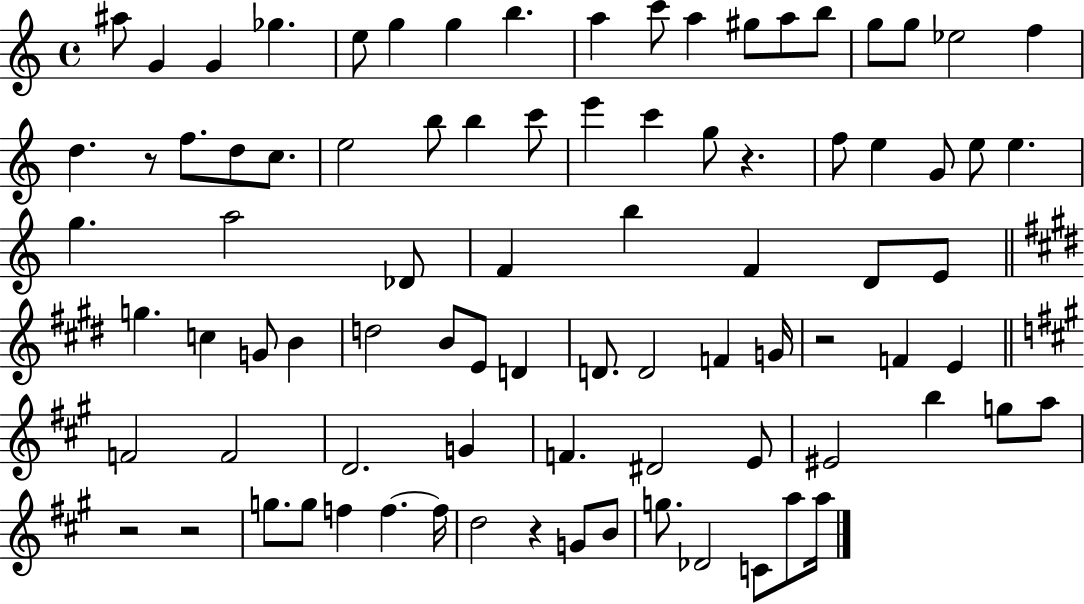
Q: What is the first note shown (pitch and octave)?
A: A#5